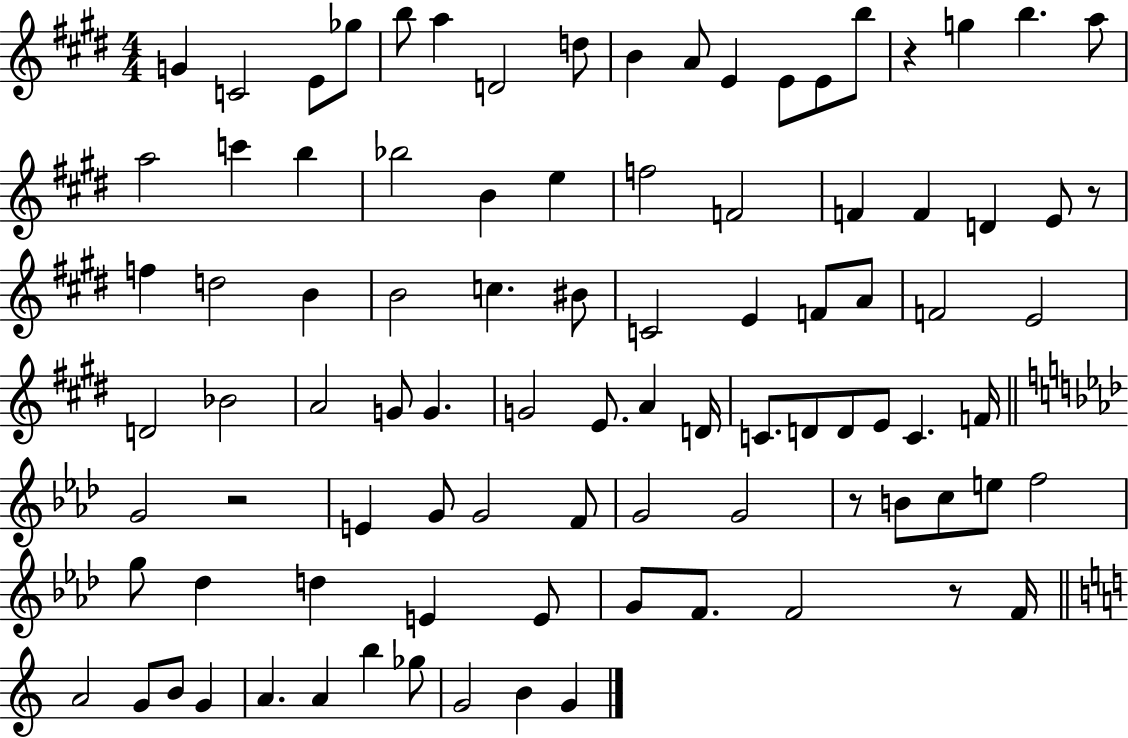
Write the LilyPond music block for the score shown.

{
  \clef treble
  \numericTimeSignature
  \time 4/4
  \key e \major
  g'4 c'2 e'8 ges''8 | b''8 a''4 d'2 d''8 | b'4 a'8 e'4 e'8 e'8 b''8 | r4 g''4 b''4. a''8 | \break a''2 c'''4 b''4 | bes''2 b'4 e''4 | f''2 f'2 | f'4 f'4 d'4 e'8 r8 | \break f''4 d''2 b'4 | b'2 c''4. bis'8 | c'2 e'4 f'8 a'8 | f'2 e'2 | \break d'2 bes'2 | a'2 g'8 g'4. | g'2 e'8. a'4 d'16 | c'8. d'8 d'8 e'8 c'4. f'16 | \break \bar "||" \break \key aes \major g'2 r2 | e'4 g'8 g'2 f'8 | g'2 g'2 | r8 b'8 c''8 e''8 f''2 | \break g''8 des''4 d''4 e'4 e'8 | g'8 f'8. f'2 r8 f'16 | \bar "||" \break \key a \minor a'2 g'8 b'8 g'4 | a'4. a'4 b''4 ges''8 | g'2 b'4 g'4 | \bar "|."
}